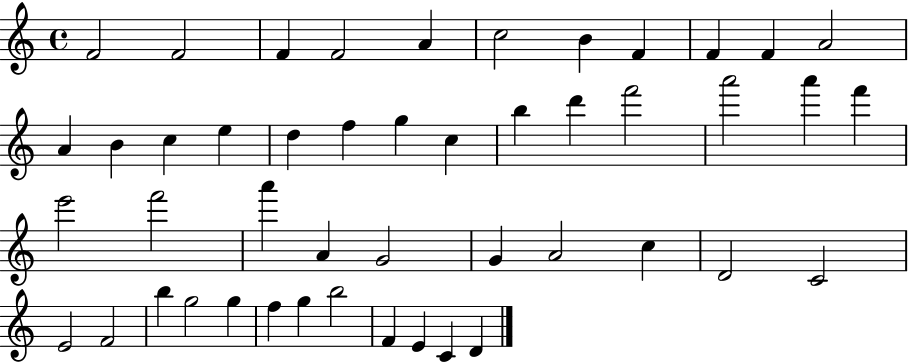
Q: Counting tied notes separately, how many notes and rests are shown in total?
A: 47